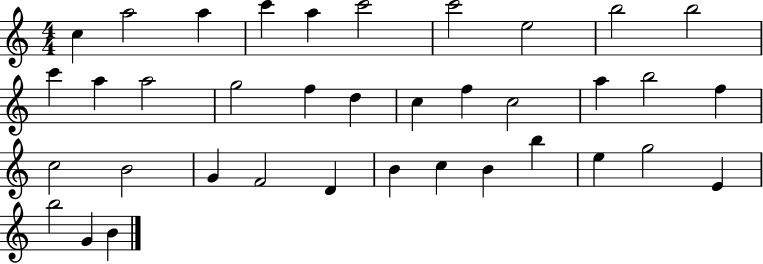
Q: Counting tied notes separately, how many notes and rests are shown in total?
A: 37